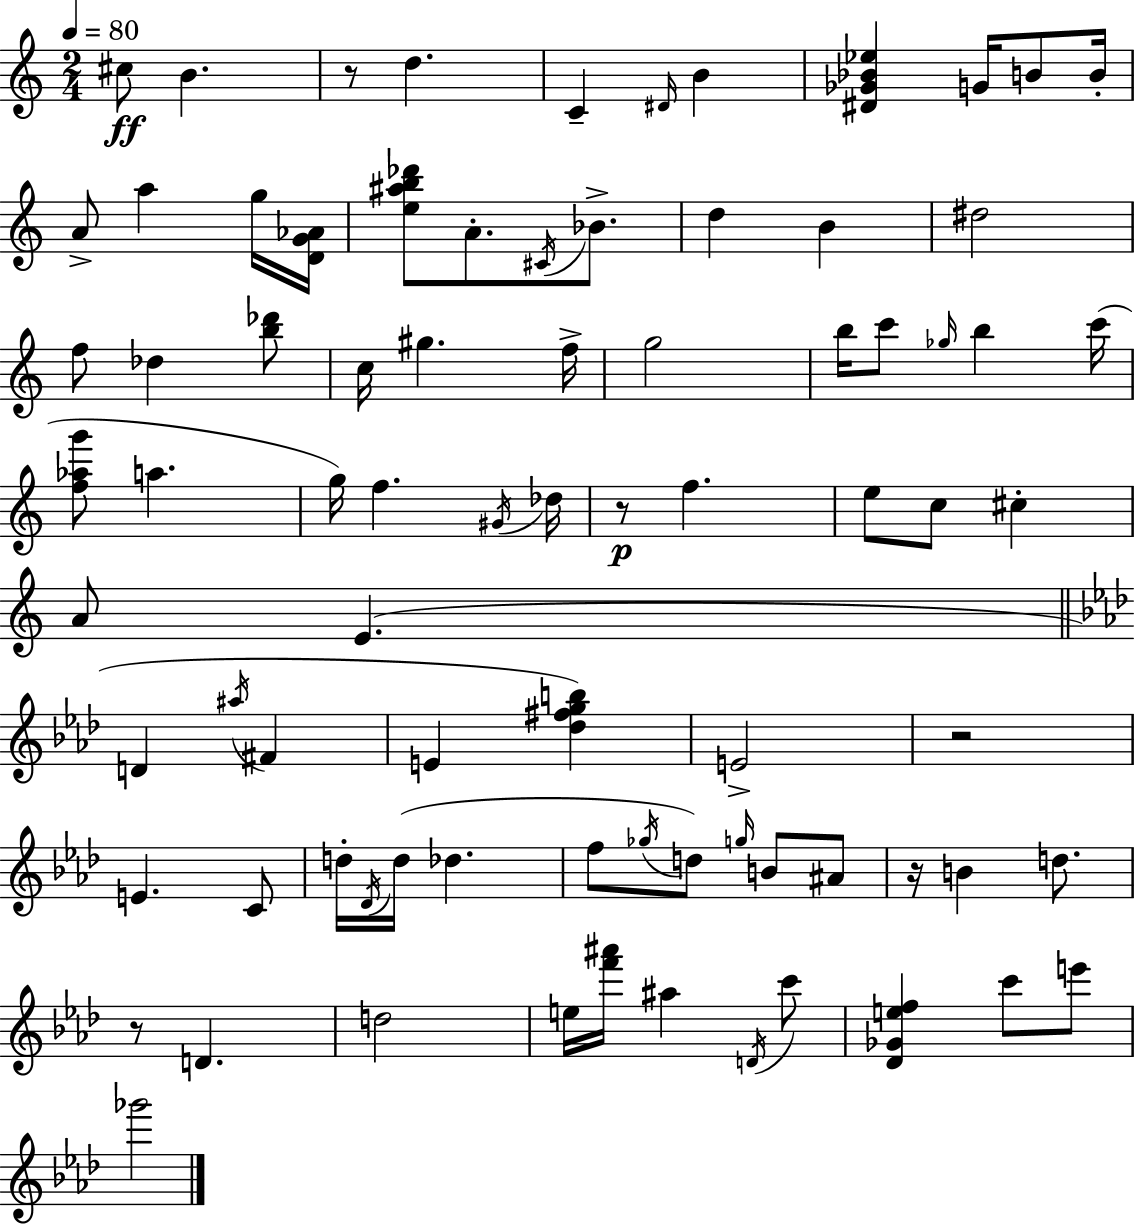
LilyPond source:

{
  \clef treble
  \numericTimeSignature
  \time 2/4
  \key c \major
  \tempo 4 = 80
  cis''8\ff b'4. | r8 d''4. | c'4-- \grace { dis'16 } b'4 | <dis' ges' bes' ees''>4 g'16 b'8 b'16-. | \break a'8-> a''4 g''16 <d' g' aes'>16 | <e'' ais'' b'' des'''>8 a'8.-. \acciaccatura { cis'16 } bes'8.-> | d''4 b'4 | dis''2 | \break f''8 des''4 <b'' des'''>8 | c''16 gis''4. f''16-> | g''2 | b''16 c'''8 \grace { ges''16 } b''4 c'''16( | \break <f'' aes'' g'''>8 a''4. | g''16) f''4. \acciaccatura { gis'16 } des''16 | r8\p f''4. | e''8 c''8 cis''4-. | \break a'8 e'4.( | \bar "||" \break \key aes \major d'4 \acciaccatura { ais''16 } fis'4 | e'4 <des'' fis'' g'' b''>4) | e'2-> | r2 | \break e'4. c'8 | d''16-. \acciaccatura { des'16 }( d''16 des''4. | f''8 \acciaccatura { ges''16 }) d''8 \grace { g''16 } b'8 ais'8 | r16 b'4 d''8. | \break r8 d'4. | d''2 | e''16 <f''' ais'''>16 ais''4 \acciaccatura { d'16 } c'''8 | <des' ges' e'' f''>4 c'''8 e'''8 | \break ges'''2 | \bar "|."
}